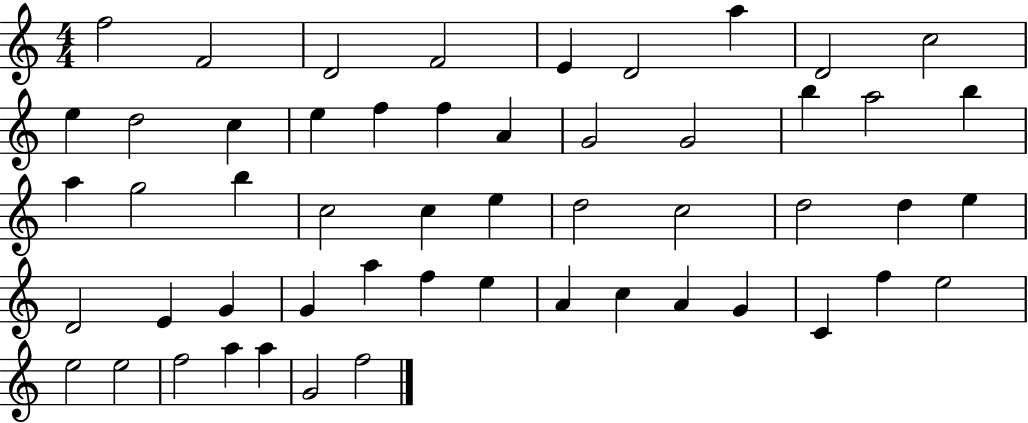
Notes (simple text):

F5/h F4/h D4/h F4/h E4/q D4/h A5/q D4/h C5/h E5/q D5/h C5/q E5/q F5/q F5/q A4/q G4/h G4/h B5/q A5/h B5/q A5/q G5/h B5/q C5/h C5/q E5/q D5/h C5/h D5/h D5/q E5/q D4/h E4/q G4/q G4/q A5/q F5/q E5/q A4/q C5/q A4/q G4/q C4/q F5/q E5/h E5/h E5/h F5/h A5/q A5/q G4/h F5/h